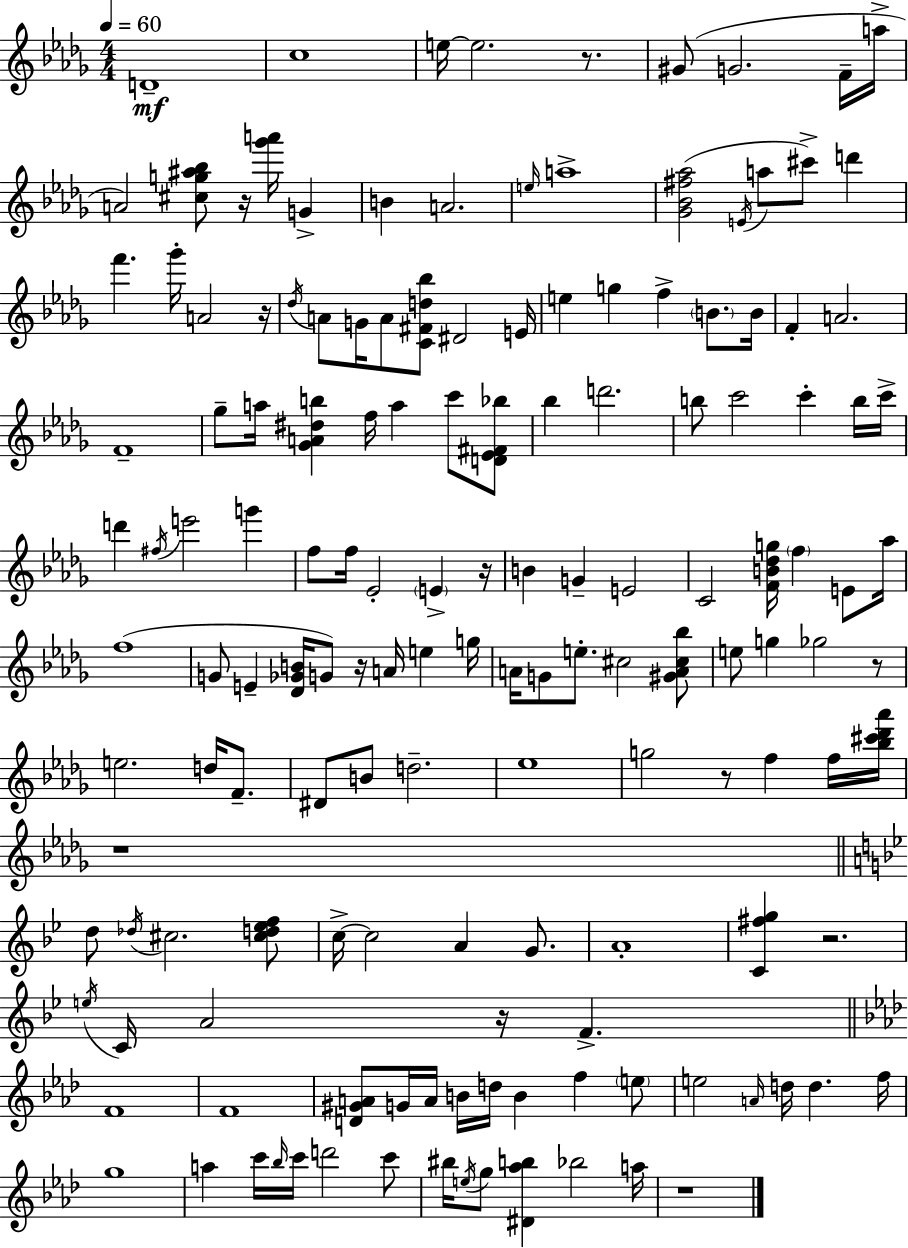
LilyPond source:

{
  \clef treble
  \numericTimeSignature
  \time 4/4
  \key bes \minor
  \tempo 4 = 60
  d'1--\mf | c''1 | e''16~ e''2. r8. | gis'8( g'2. f'16-- a''16-> | \break a'2) <cis'' g'' ais'' bes''>8 r16 <ges''' a'''>16 g'4-> | b'4 a'2. | \grace { e''16 } a''1-> | <ges' bes' fis'' aes''>2( \acciaccatura { e'16 } a''8 cis'''8->) d'''4 | \break f'''4. ges'''16-. a'2 r16 | \acciaccatura { des''16 } a'8 g'16 a'8 <c' fis' d'' bes''>8 dis'2 e'16 | e''4 g''4 f''4-> \parenthesize b'8. b'16 | f'4-. a'2. | \break f'1-- | ges''8-- a''16 <ges' a' dis'' b''>4 f''16 a''4 c'''8 <d' ees' fis' bes''>8 | bes''4 d'''2. | b''8 c'''2 c'''4-. b''16 c'''16-> | \break d'''4 \acciaccatura { fis''16 } e'''2 g'''4 | f''8 f''16 ees'2-. \parenthesize e'4-> r16 | b'4 g'4-- e'2 | c'2 <f' b' des'' g''>16 \parenthesize f''4 e'8 aes''16 | \break f''1( | g'8 e'4-- <des' ges' b'>16 g'8) r16 a'16 e''4 g''16 | a'16 g'8 e''8.-. cis''2 <gis' a' cis'' bes''>8 | e''8 g''4 ges''2 r8 | \break e''2. d''16 f'8.-- | dis'8 b'8 d''2.-- | ees''1 | g''2 r8 f''4 f''16 <bes'' cis''' des''' aes'''>16 | \break r1 | \bar "||" \break \key bes \major d''8 \acciaccatura { des''16 } cis''2. <cis'' d'' ees'' f''>8 | c''16->~ c''2 a'4 g'8. | a'1-. | <c' fis'' g''>4 r2. | \break \acciaccatura { e''16 } c'16 a'2 r16 f'4.-> | \bar "||" \break \key aes \major f'1 | f'1 | <d' gis' a'>8 g'16 a'16 b'16 d''16 b'4 f''4 \parenthesize e''8 | e''2 \grace { a'16 } d''16 d''4. f''16 | \break g''1 | a''4 c'''16 \grace { bes''16 } c'''16 d'''2 c'''8 | bis''16 \acciaccatura { e''16 } g''8 <dis' aes'' b''>4 bes''2 a''16 | r1 | \break \bar "|."
}